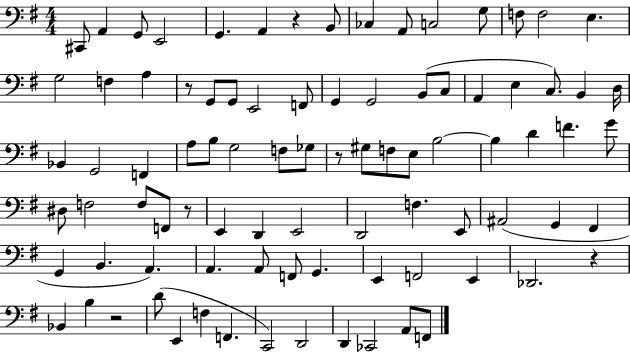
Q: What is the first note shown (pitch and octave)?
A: C#2